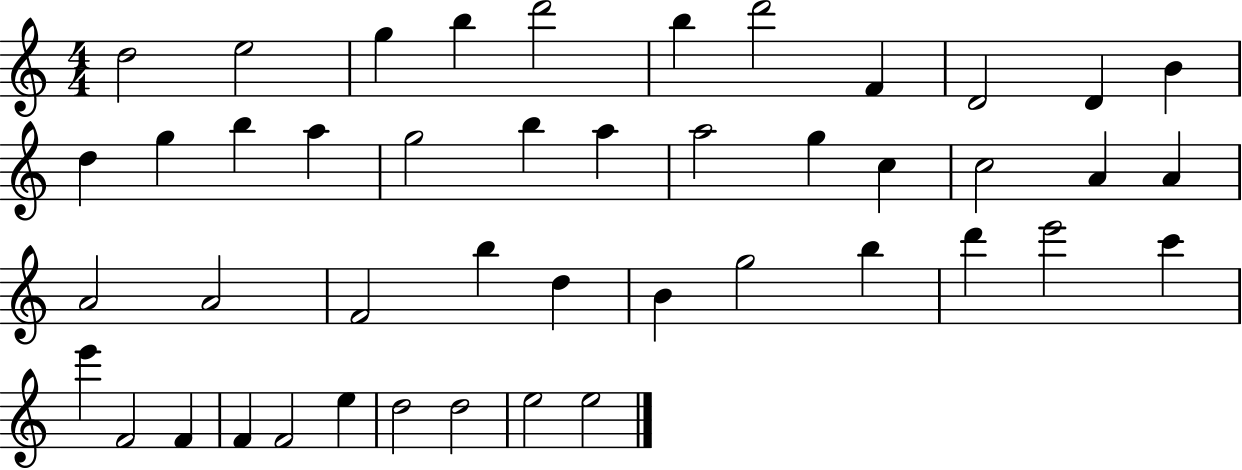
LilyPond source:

{
  \clef treble
  \numericTimeSignature
  \time 4/4
  \key c \major
  d''2 e''2 | g''4 b''4 d'''2 | b''4 d'''2 f'4 | d'2 d'4 b'4 | \break d''4 g''4 b''4 a''4 | g''2 b''4 a''4 | a''2 g''4 c''4 | c''2 a'4 a'4 | \break a'2 a'2 | f'2 b''4 d''4 | b'4 g''2 b''4 | d'''4 e'''2 c'''4 | \break e'''4 f'2 f'4 | f'4 f'2 e''4 | d''2 d''2 | e''2 e''2 | \break \bar "|."
}